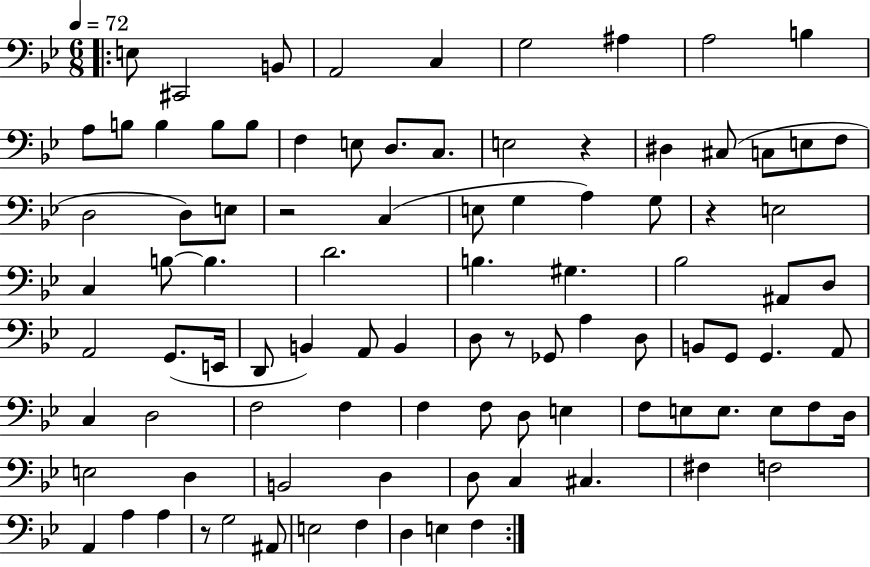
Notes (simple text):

E3/e C#2/h B2/e A2/h C3/q G3/h A#3/q A3/h B3/q A3/e B3/e B3/q B3/e B3/e F3/q E3/e D3/e. C3/e. E3/h R/q D#3/q C#3/e C3/e E3/e F3/e D3/h D3/e E3/e R/h C3/q E3/e G3/q A3/q G3/e R/q E3/h C3/q B3/e B3/q. D4/h. B3/q. G#3/q. Bb3/h A#2/e D3/e A2/h G2/e. E2/s D2/e B2/q A2/e B2/q D3/e R/e Gb2/e A3/q D3/e B2/e G2/e G2/q. A2/e C3/q D3/h F3/h F3/q F3/q F3/e D3/e E3/q F3/e E3/e E3/e. E3/e F3/e D3/s E3/h D3/q B2/h D3/q D3/e C3/q C#3/q. F#3/q F3/h A2/q A3/q A3/q R/e G3/h A#2/e E3/h F3/q D3/q E3/q F3/q